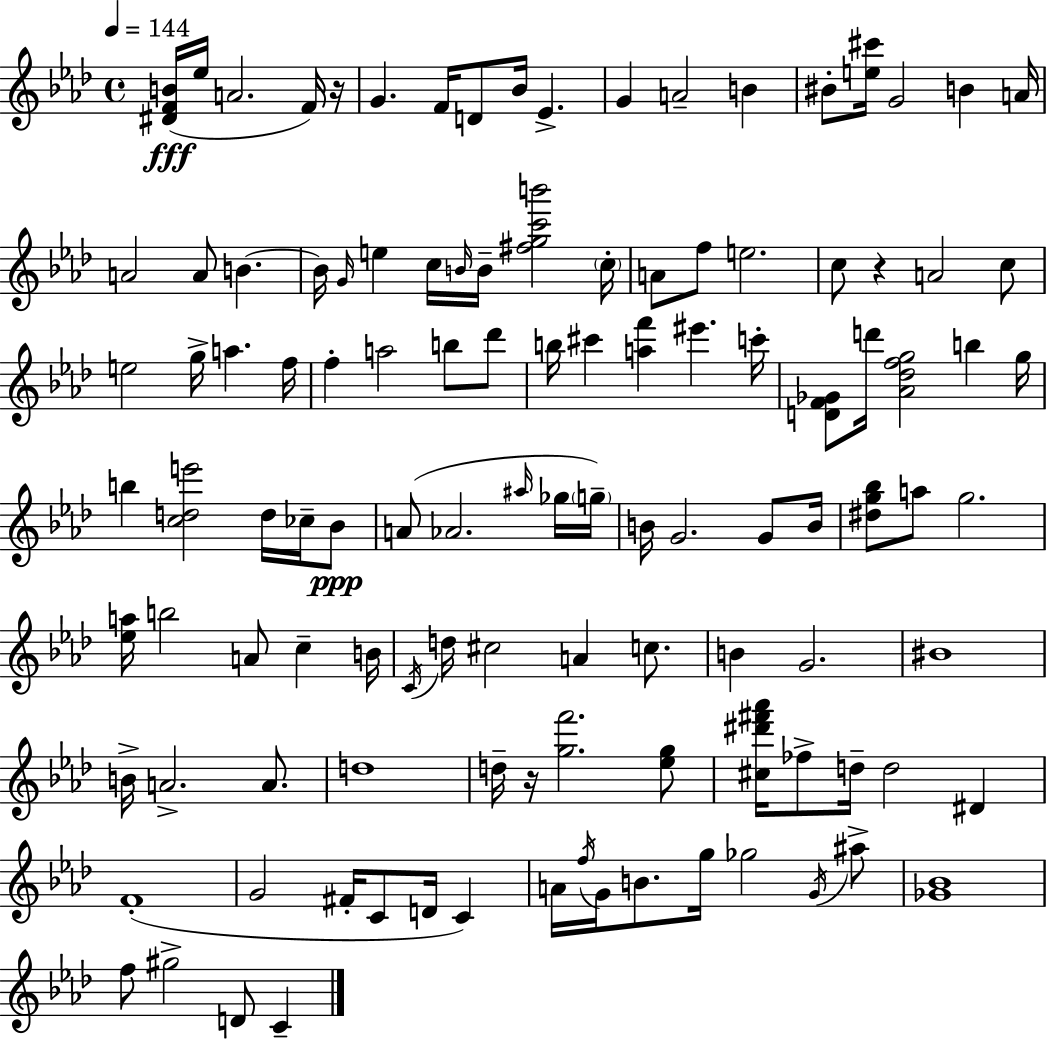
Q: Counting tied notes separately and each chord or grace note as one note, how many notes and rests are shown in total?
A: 116